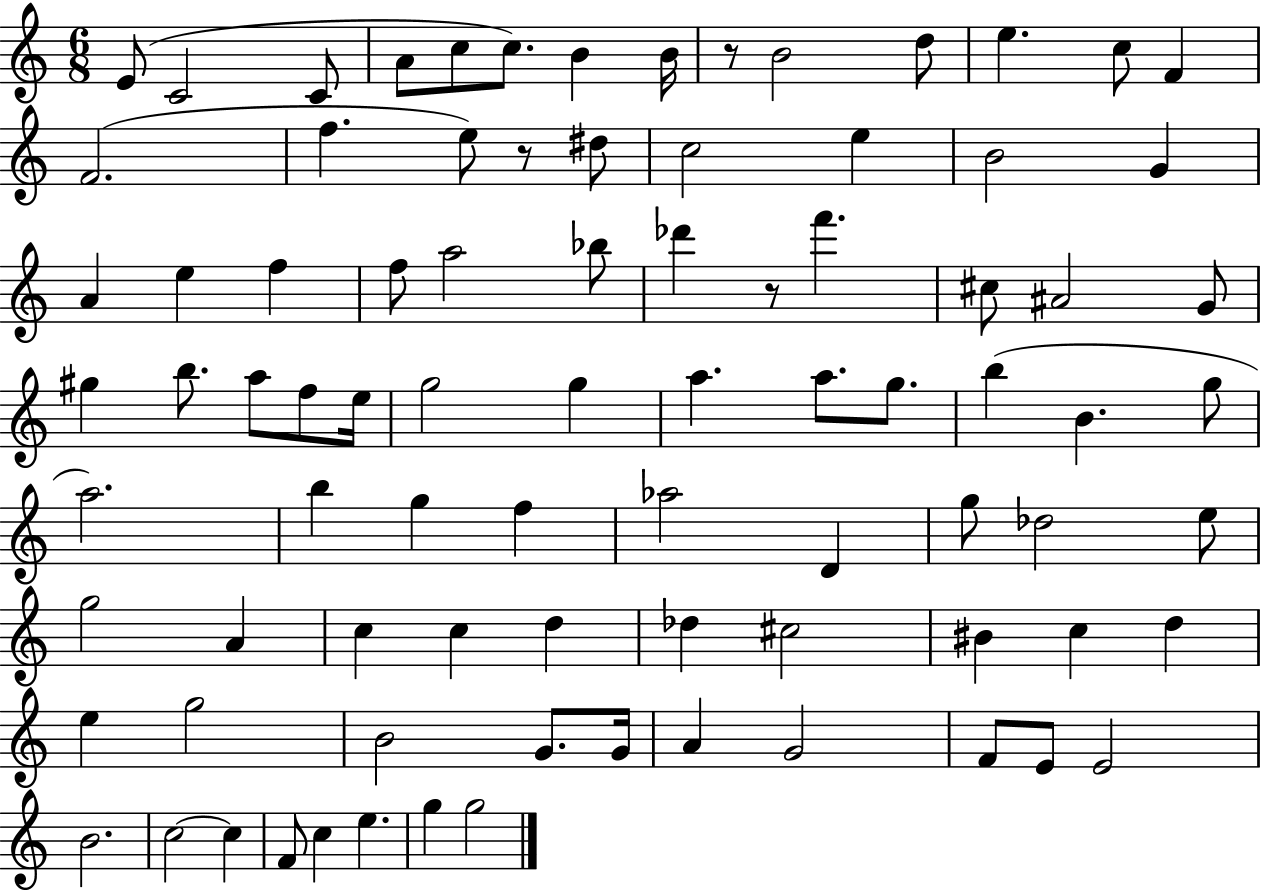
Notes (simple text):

E4/e C4/h C4/e A4/e C5/e C5/e. B4/q B4/s R/e B4/h D5/e E5/q. C5/e F4/q F4/h. F5/q. E5/e R/e D#5/e C5/h E5/q B4/h G4/q A4/q E5/q F5/q F5/e A5/h Bb5/e Db6/q R/e F6/q. C#5/e A#4/h G4/e G#5/q B5/e. A5/e F5/e E5/s G5/h G5/q A5/q. A5/e. G5/e. B5/q B4/q. G5/e A5/h. B5/q G5/q F5/q Ab5/h D4/q G5/e Db5/h E5/e G5/h A4/q C5/q C5/q D5/q Db5/q C#5/h B#4/q C5/q D5/q E5/q G5/h B4/h G4/e. G4/s A4/q G4/h F4/e E4/e E4/h B4/h. C5/h C5/q F4/e C5/q E5/q. G5/q G5/h